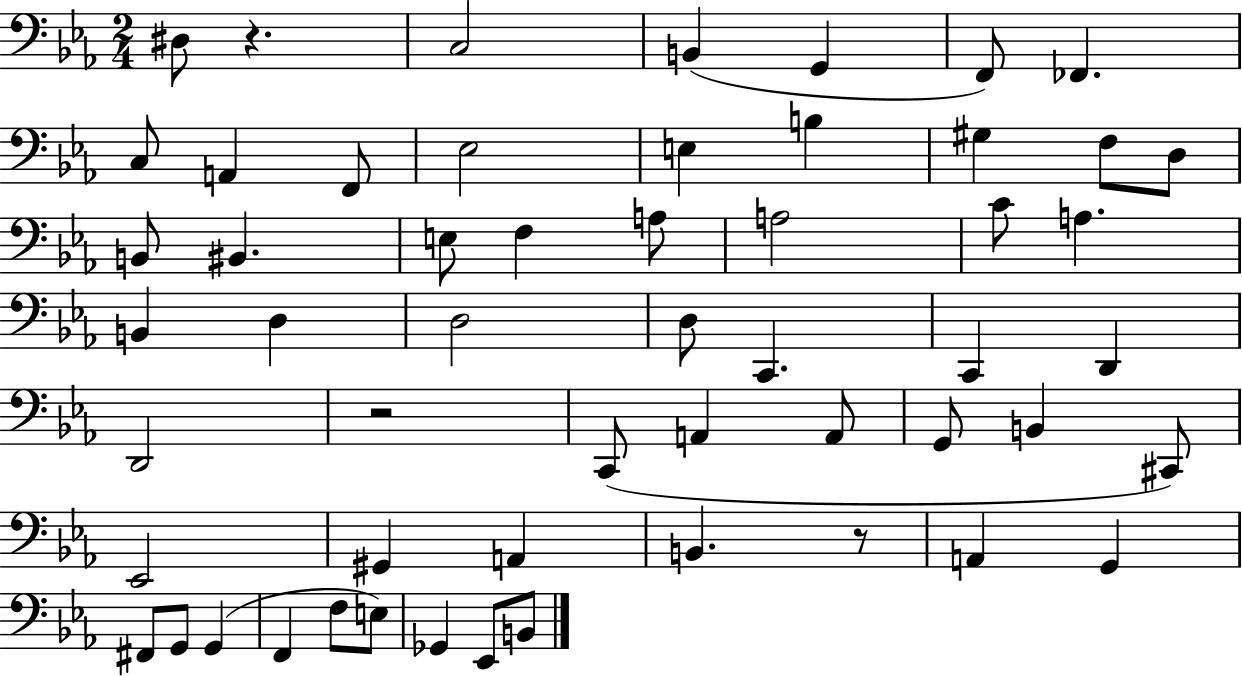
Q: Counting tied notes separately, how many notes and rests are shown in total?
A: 55